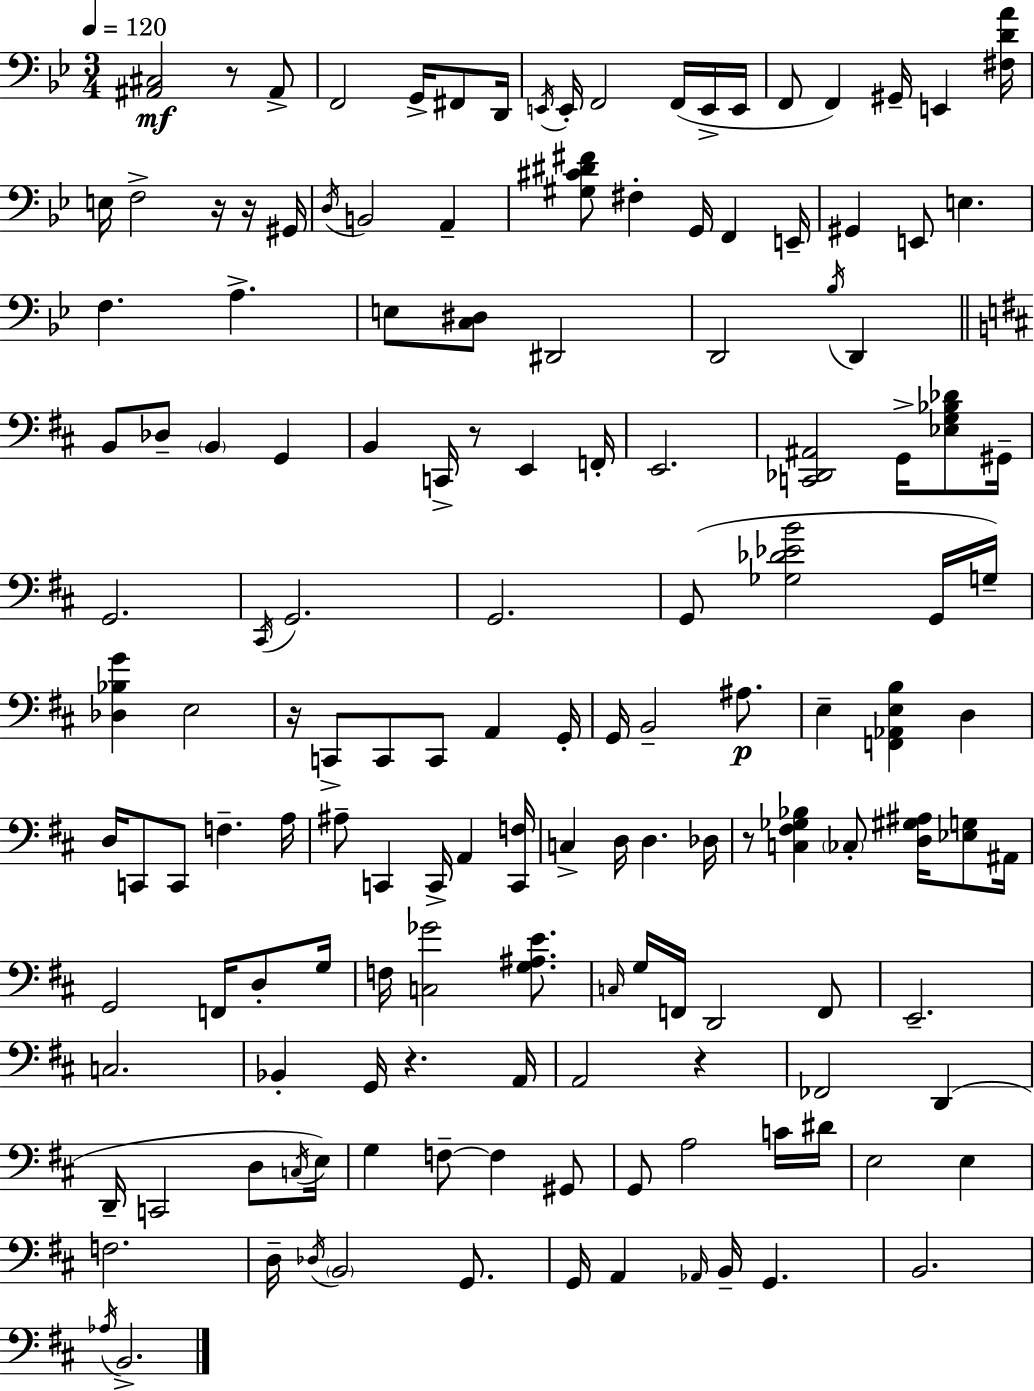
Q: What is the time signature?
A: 3/4